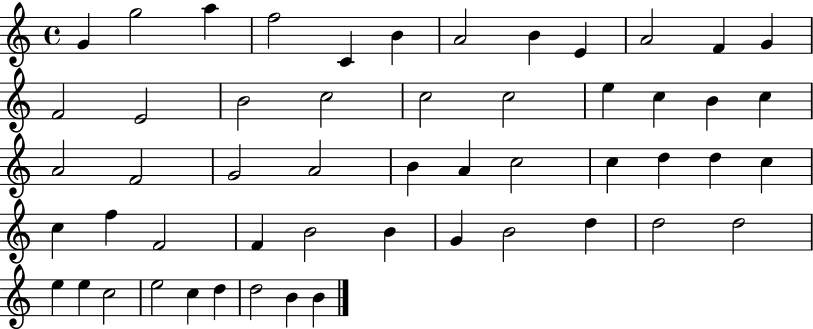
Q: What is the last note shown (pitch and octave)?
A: B4